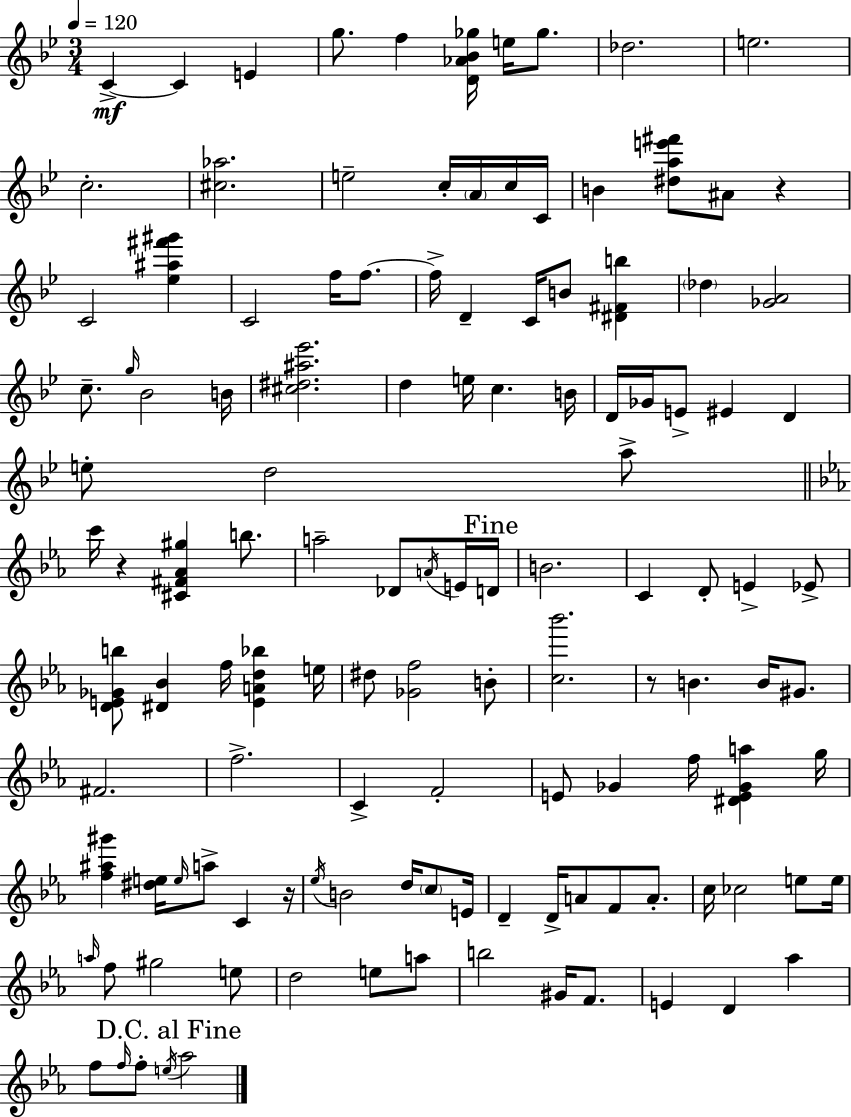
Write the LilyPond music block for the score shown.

{
  \clef treble
  \numericTimeSignature
  \time 3/4
  \key bes \major
  \tempo 4 = 120
  c'4->~\mf c'4 e'4 | g''8. f''4 <d' aes' bes' ges''>16 e''16 ges''8. | des''2. | e''2. | \break c''2.-. | <cis'' aes''>2. | e''2-- c''16-. \parenthesize a'16 c''16 c'16 | b'4 <dis'' a'' e''' fis'''>8 ais'8 r4 | \break c'2 <ees'' ais'' fis''' gis'''>4 | c'2 f''16 f''8.~ | f''16-> d'4-- c'16 b'8 <dis' fis' b''>4 | \parenthesize des''4 <ges' a'>2 | \break c''8.-- \grace { g''16 } bes'2 b'16 | <cis'' dis'' ais'' ees'''>2. | d''4 e''16 c''4. b'16 | d'16 ges'16 e'8-> eis'4 d'4 | \break e''8-. d''2 a''8-> | \bar "||" \break \key ees \major c'''16 r4 <cis' fis' aes' gis''>4 b''8. | a''2-- des'8 \acciaccatura { a'16 } e'16 d'16 | \once \override Score.RehearsalMark.break-visibility = #begin-of-line-invisible \once \override Score.RehearsalMark.self-alignment-X = #RIGHT \mark "Fine" b'2. | c'4 d'8-. e'4-> ees'8-> | \break <d' e' ges' b''>8 <dis' bes'>4 f''16 <e' a' d'' bes''>4 e''16 | dis''8 <ges' f''>2 b'8-. | <c'' bes'''>2. | r8 b'4. b'16 gis'8. | \break fis'2. | f''2.-> | c'4-> f'2-. | e'8 ges'4 f''16 <dis' e' ges' a''>4 g''16 | \break <f'' ais'' gis'''>4 <dis'' e''>16 \grace { e''16 } a''8-> c'4 r16 | \acciaccatura { ees''16 } b'2 d''16 \parenthesize c''8 e'16 | d'4-- d'16-> a'8 f'8 a'8.-. | c''16 ces''2 e''8 e''16 | \break \grace { a''16 } f''8 gis''2 e''8 | d''2 e''8 a''8 | b''2 gis'16 f'8. | e'4 d'4 aes''4 | \break f''8 \grace { f''16 } f''8-. \acciaccatura { e''16 } aes''2 | \once \override Score.RehearsalMark.break-visibility = #begin-of-line-invisible \once \override Score.RehearsalMark.self-alignment-X = #RIGHT \mark "D.C. al Fine" \bar "|."
}